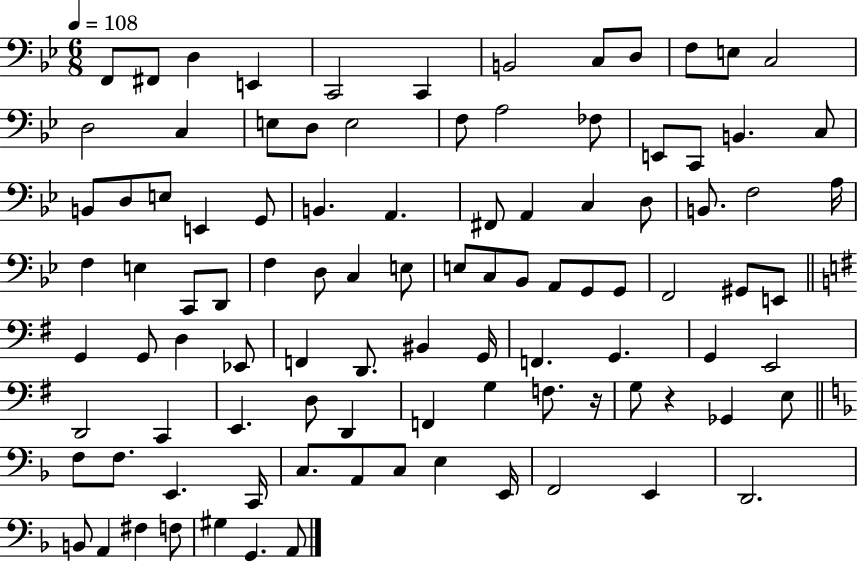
{
  \clef bass
  \numericTimeSignature
  \time 6/8
  \key bes \major
  \tempo 4 = 108
  f,8 fis,8 d4 e,4 | c,2 c,4 | b,2 c8 d8 | f8 e8 c2 | \break d2 c4 | e8 d8 e2 | f8 a2 fes8 | e,8 c,8 b,4. c8 | \break b,8 d8 e8 e,4 g,8 | b,4. a,4. | fis,8 a,4 c4 d8 | b,8. f2 a16 | \break f4 e4 c,8 d,8 | f4 d8 c4 e8 | e8 c8 bes,8 a,8 g,8 g,8 | f,2 gis,8 e,8 | \break \bar "||" \break \key e \minor g,4 g,8 d4 ees,8 | f,4 d,8. bis,4 g,16 | f,4. g,4. | g,4 e,2 | \break d,2 c,4 | e,4. d8 d,4 | f,4 g4 f8. r16 | g8 r4 ges,4 e8 | \break \bar "||" \break \key f \major f8 f8. e,4. c,16 | c8. a,8 c8 e4 e,16 | f,2 e,4 | d,2. | \break b,8 a,4 fis4 f8 | gis4 g,4. a,8 | \bar "|."
}